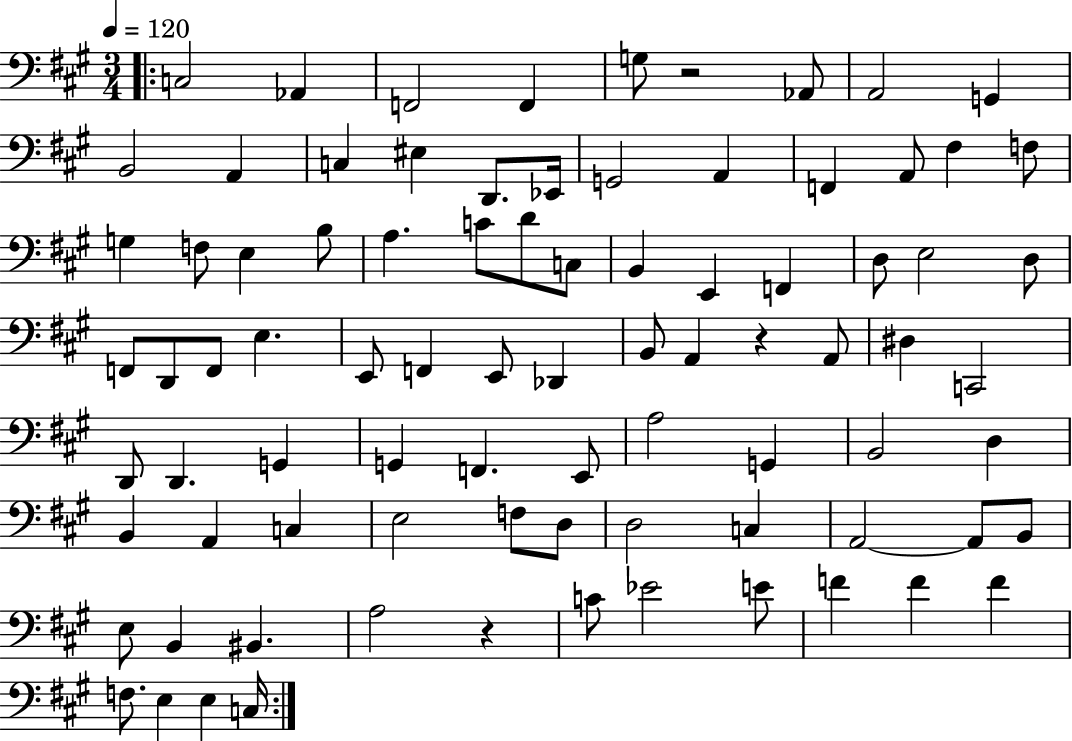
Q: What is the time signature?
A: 3/4